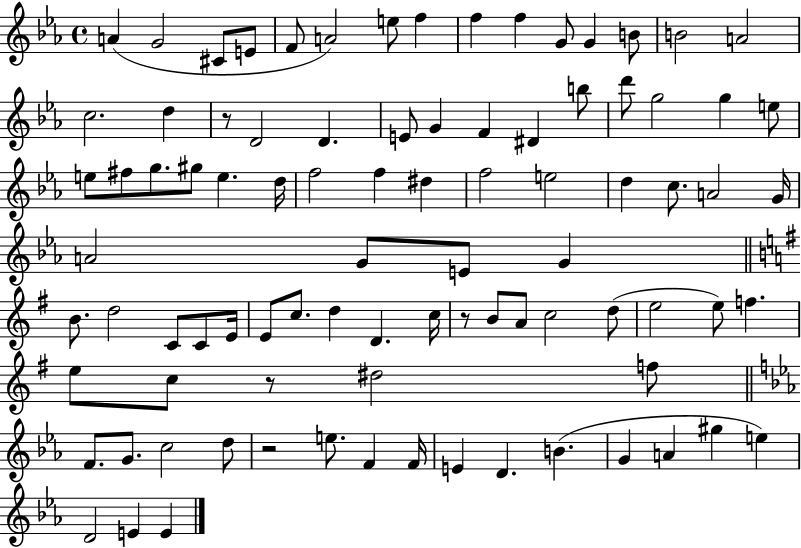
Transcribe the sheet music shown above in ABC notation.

X:1
T:
M:C
L:1/8
K:Eb
(=A2 G4 ^C =E | F =A4) =e f2 | f2 f2 G G2 =B | =B4 =A4 |
c6 d2 | z D4 D3 | =E G2 F2 ^D2 =b | d' g4 g2 =e |
=e ^f g3/2 ^g =e3 d/2 | f4 f2 ^d2 | f4 =e4 | d2 c3/2 =A4 G/2 |
=A4 G =E G2 ||
K:Em
B3/2 d4 C C E/2 | E c3/2 d2 D3 c/2 | z B A c4 (d | e4 e) =f3 |
e c z ^d4 =f ||
K:Eb
F3/2 G3/2 c4 d | z4 =e3/2 F2 F/2 | =E2 D3 (=B3 | G2 =A2 ^g2 =e2) |
D4 =E2 =E2 |]